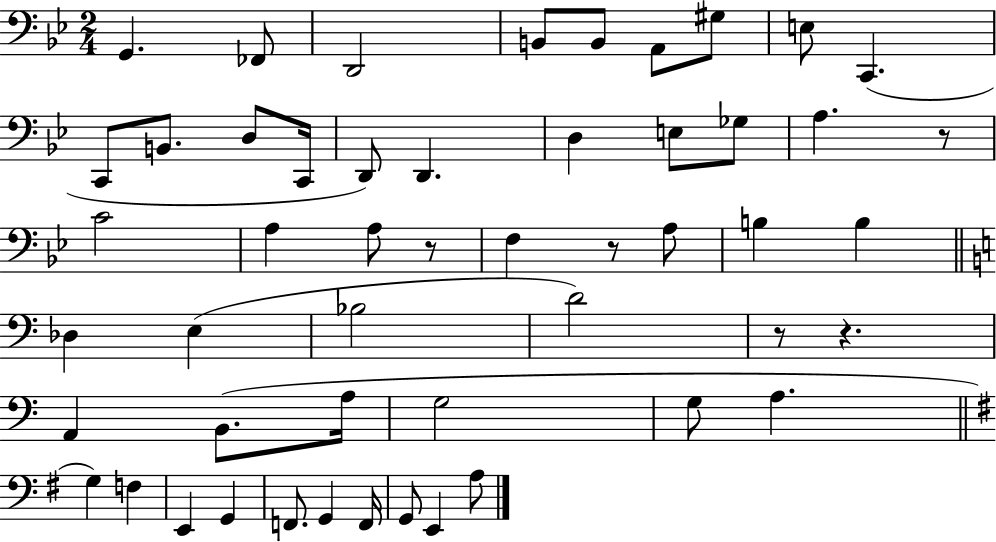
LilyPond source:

{
  \clef bass
  \numericTimeSignature
  \time 2/4
  \key bes \major
  g,4. fes,8 | d,2 | b,8 b,8 a,8 gis8 | e8 c,4.( | \break c,8 b,8. d8 c,16 | d,8) d,4. | d4 e8 ges8 | a4. r8 | \break c'2 | a4 a8 r8 | f4 r8 a8 | b4 b4 | \break \bar "||" \break \key a \minor des4 e4( | bes2 | d'2) | r8 r4. | \break a,4 b,8.( a16 | g2 | g8 a4. | \bar "||" \break \key g \major g4) f4 | e,4 g,4 | f,8. g,4 f,16 | g,8 e,4 a8 | \break \bar "|."
}